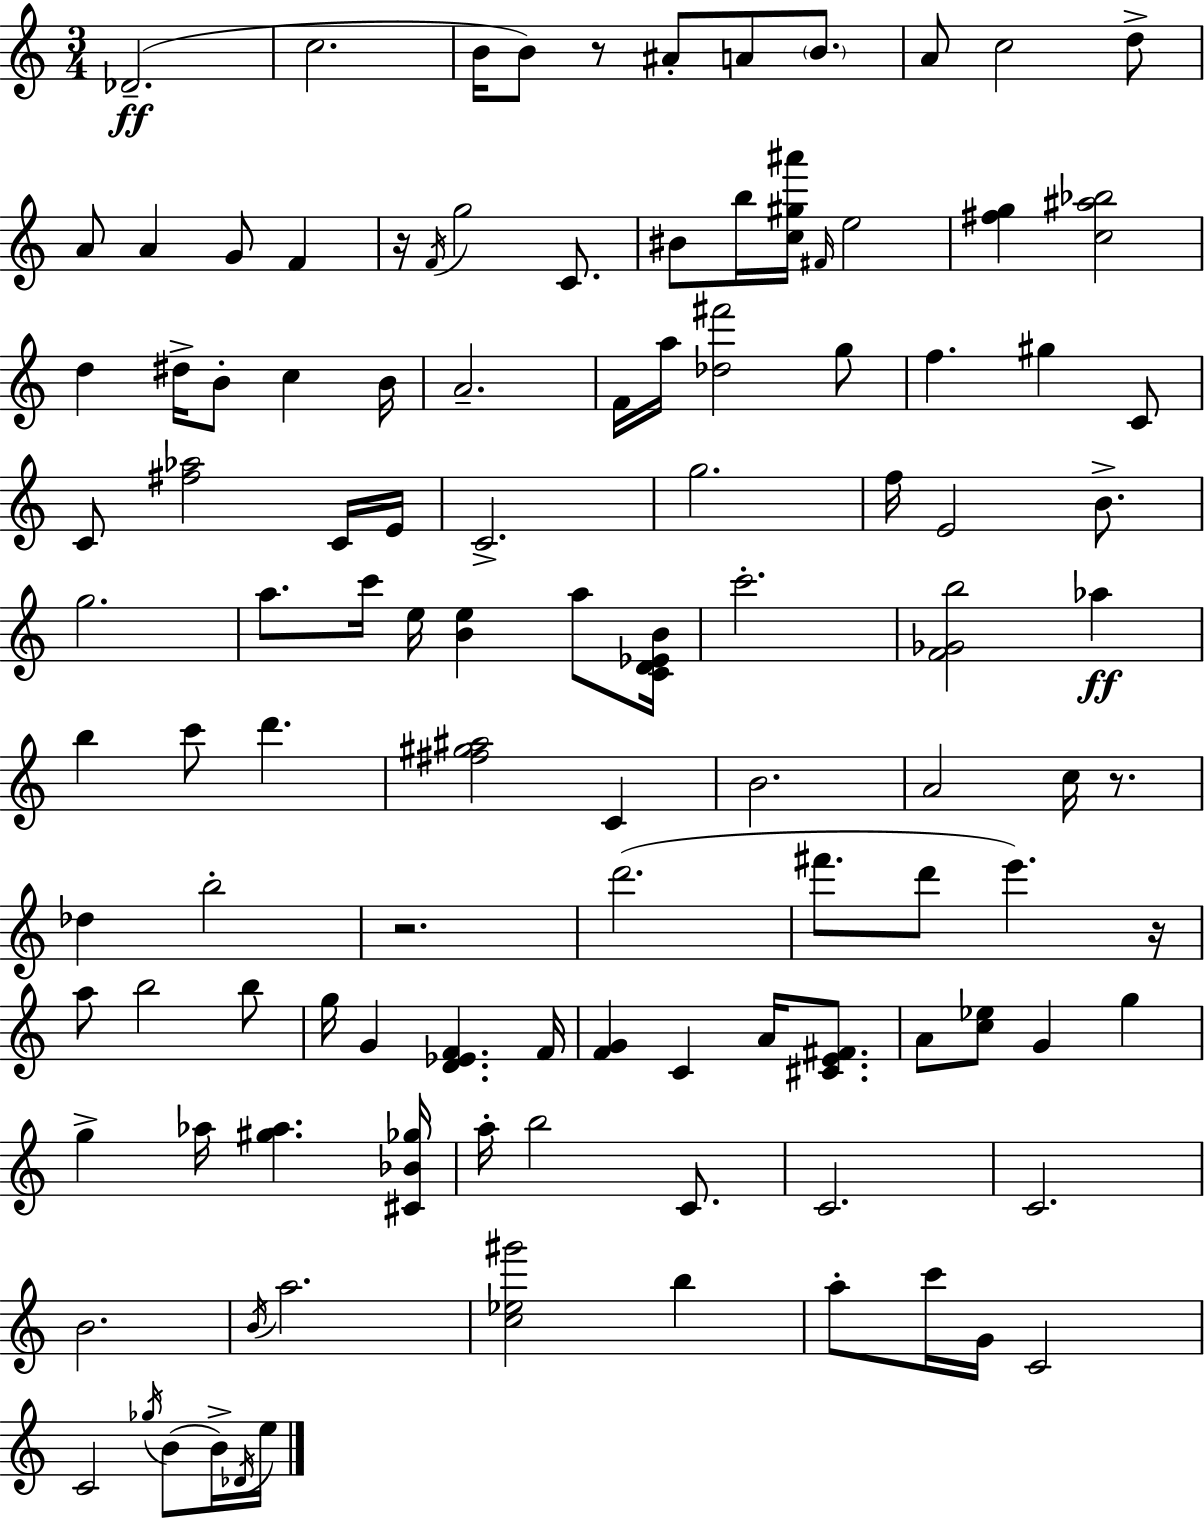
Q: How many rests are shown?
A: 5